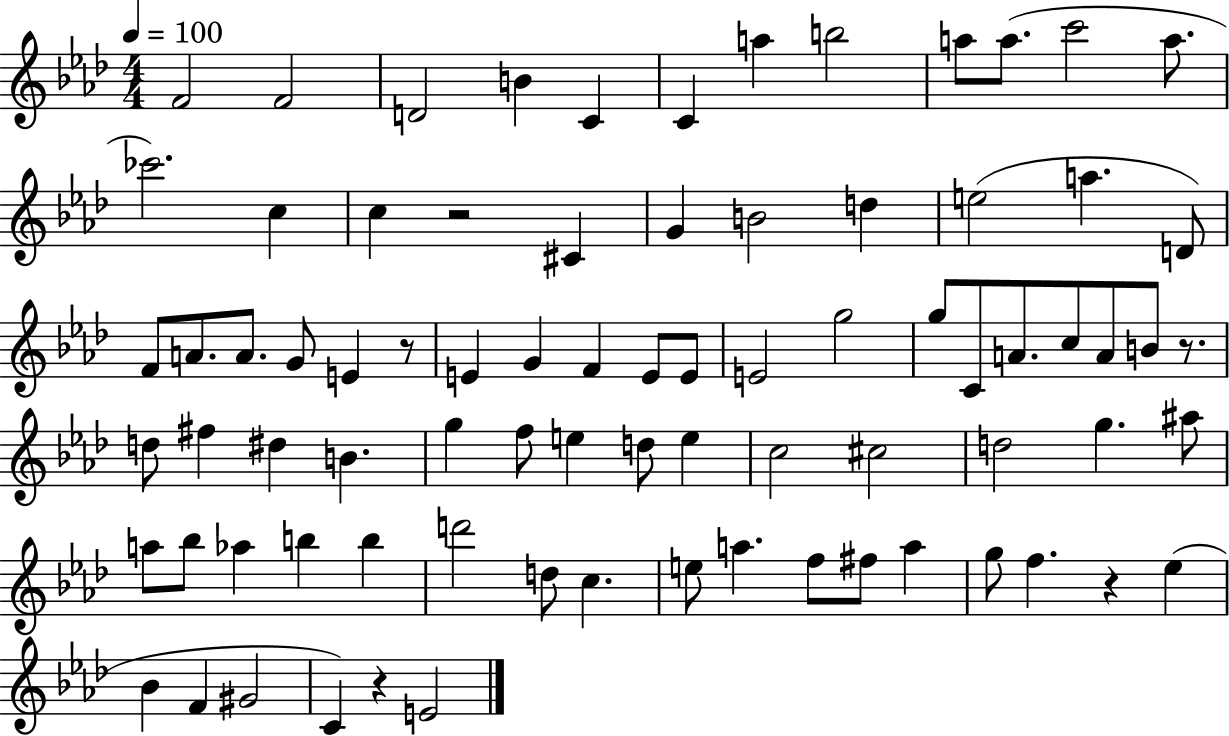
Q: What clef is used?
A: treble